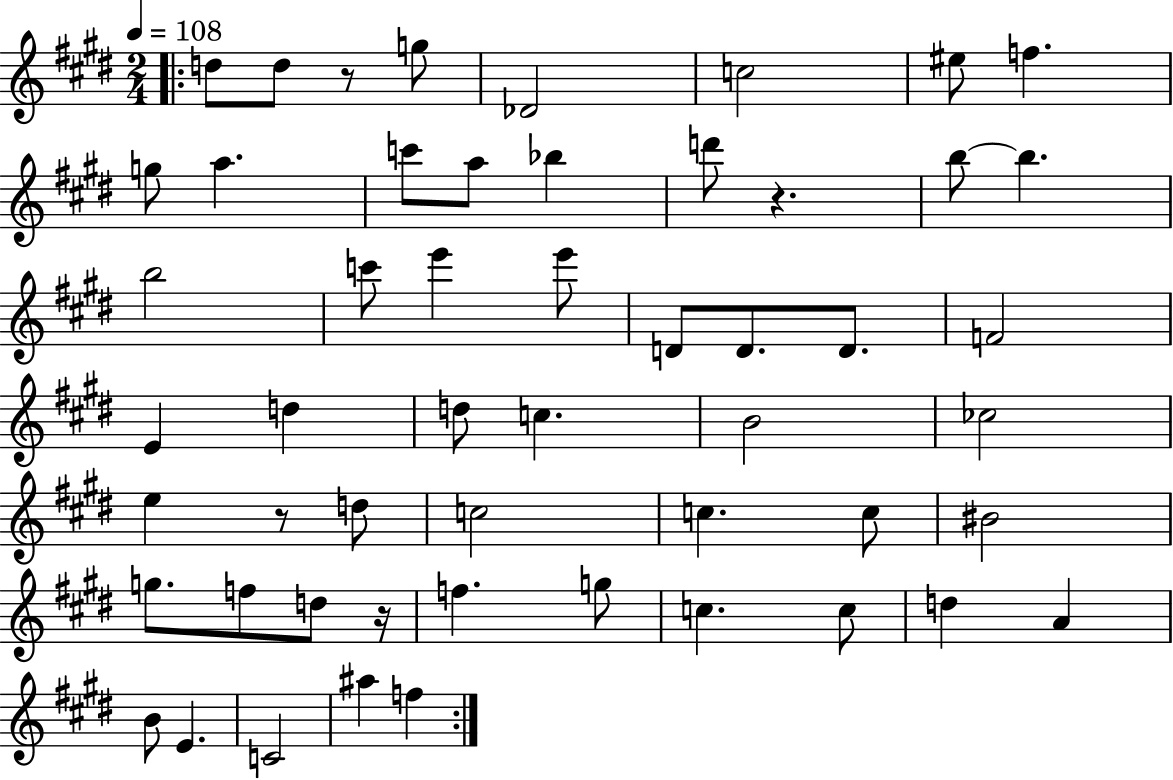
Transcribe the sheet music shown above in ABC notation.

X:1
T:
M:2/4
L:1/8
Q:1/4=108
K:E
|: =d =d z =g | _D4 | =c4 | ^e =f3 |
=g a3 | =c' a _b2 | =d' z3 | b- b3 |
b4 | =c' e'2 e' | =D =D3/2 =D3/2 | =F4 |
E2 =d2 | =d =c3 | B4 | _c4 |
e2 z =d | =c4 | =c3 =c | ^B4 |
=g3/2 =f =d z/2 | =f3 =g | =c3 =c | =d2 A2 |
B E3 | =C4 | ^a2 =f2 :|